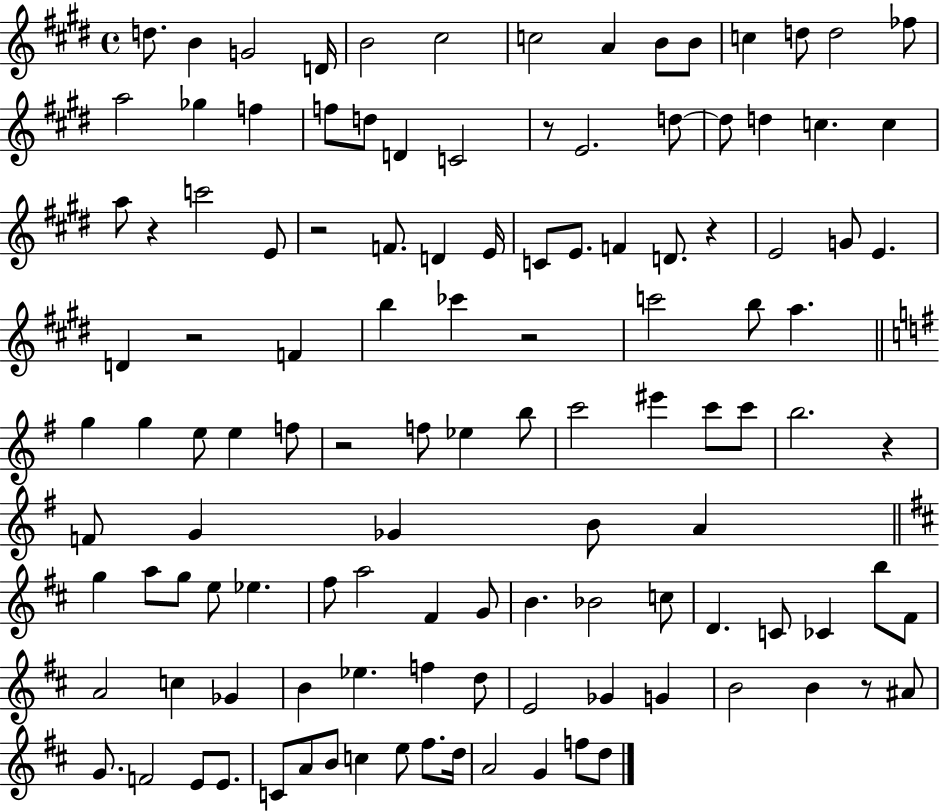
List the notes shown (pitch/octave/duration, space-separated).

D5/e. B4/q G4/h D4/s B4/h C#5/h C5/h A4/q B4/e B4/e C5/q D5/e D5/h Fb5/e A5/h Gb5/q F5/q F5/e D5/e D4/q C4/h R/e E4/h. D5/e D5/e D5/q C5/q. C5/q A5/e R/q C6/h E4/e R/h F4/e. D4/q E4/s C4/e E4/e. F4/q D4/e. R/q E4/h G4/e E4/q. D4/q R/h F4/q B5/q Cb6/q R/h C6/h B5/e A5/q. G5/q G5/q E5/e E5/q F5/e R/h F5/e Eb5/q B5/e C6/h E#6/q C6/e C6/e B5/h. R/q F4/e G4/q Gb4/q B4/e A4/q G5/q A5/e G5/e E5/e Eb5/q. F#5/e A5/h F#4/q G4/e B4/q. Bb4/h C5/e D4/q. C4/e Cb4/q B5/e F#4/e A4/h C5/q Gb4/q B4/q Eb5/q. F5/q D5/e E4/h Gb4/q G4/q B4/h B4/q R/e A#4/e G4/e. F4/h E4/e E4/e. C4/e A4/e B4/e C5/q E5/e F#5/e. D5/s A4/h G4/q F5/e D5/e